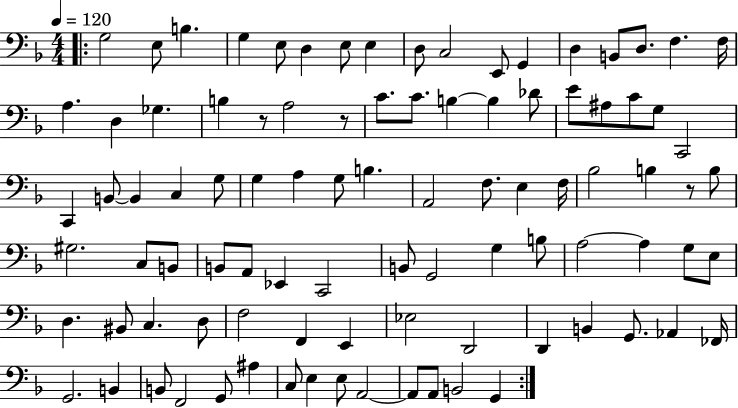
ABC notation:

X:1
T:
M:4/4
L:1/8
Q:1/4=120
K:F clef=bass
|: G,4 E, =B,3 | G,2 E, D,2 E, E,2 | D, C,4 E,, G,,2 | D,2 =B,, D,3/2 F,3 F,/2 |
A,3 D,2 _G,3 | =B,2 z A,4 z | C3/2 C3/2 =B,2- =B,2 _D | E ^A, C G, C,,4 |
C,,2 =B,,- =B,,2 C,2 G, | G,2 A,2 G, =B,3 | A,,4 F,3/2 E,2 F,/2 | B,4 =B,2 z =B, |
^G,6 C, =B,, | =B,, A,, _E,,2 C,,4 | =B,, G,,4 G,2 =B, | A,4- A,2 G, E, |
D,3 ^B,, C,3 D, | F,4 F,,2 E,,2 | _E,4 D,,4 | D,,2 =B,,2 G,,3/2 _A,,2 _F,,/2 |
G,,6 =B,,2 | =B,, F,,4 G,, ^A,2 | C, E,2 E, A,,4- | A,, A,, =B,,4 G,,2 :|